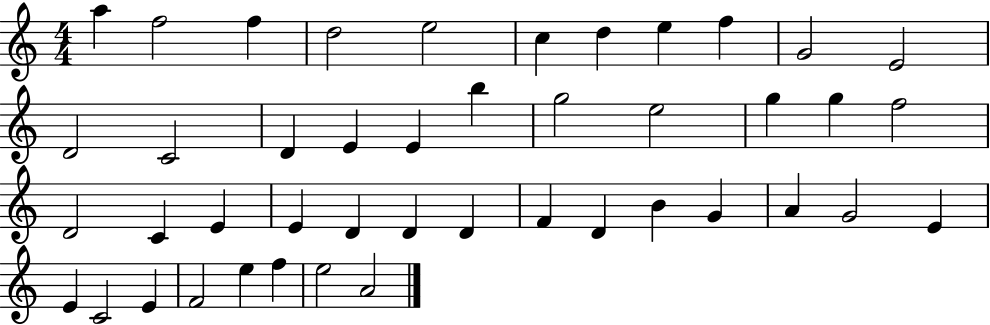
{
  \clef treble
  \numericTimeSignature
  \time 4/4
  \key c \major
  a''4 f''2 f''4 | d''2 e''2 | c''4 d''4 e''4 f''4 | g'2 e'2 | \break d'2 c'2 | d'4 e'4 e'4 b''4 | g''2 e''2 | g''4 g''4 f''2 | \break d'2 c'4 e'4 | e'4 d'4 d'4 d'4 | f'4 d'4 b'4 g'4 | a'4 g'2 e'4 | \break e'4 c'2 e'4 | f'2 e''4 f''4 | e''2 a'2 | \bar "|."
}